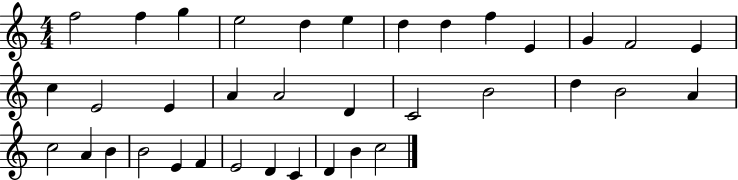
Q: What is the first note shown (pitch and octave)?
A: F5